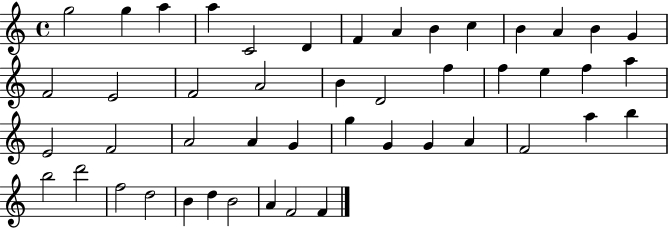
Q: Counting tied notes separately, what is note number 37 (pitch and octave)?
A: B5